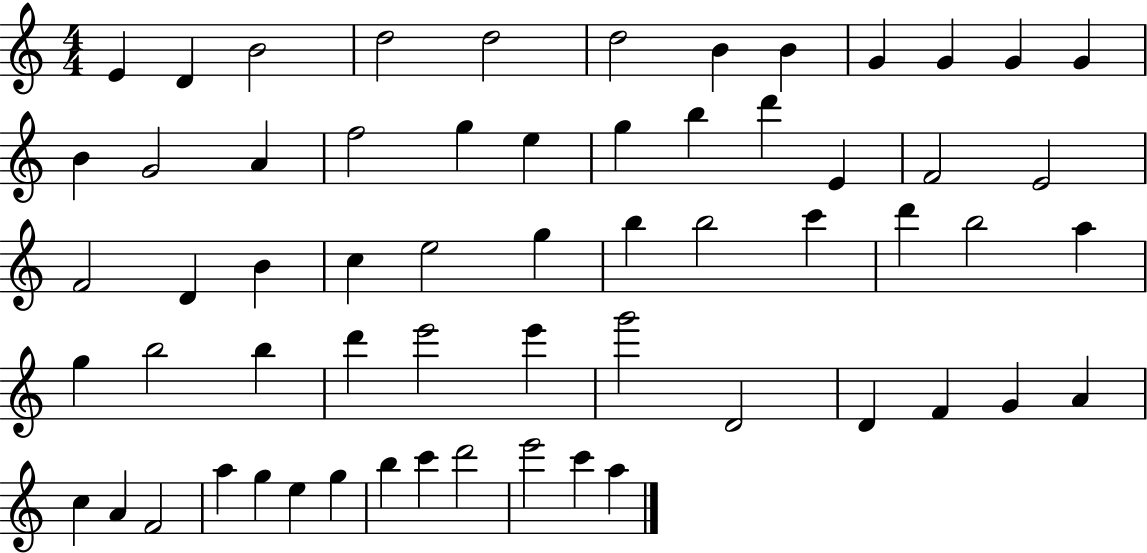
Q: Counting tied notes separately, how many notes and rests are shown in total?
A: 61